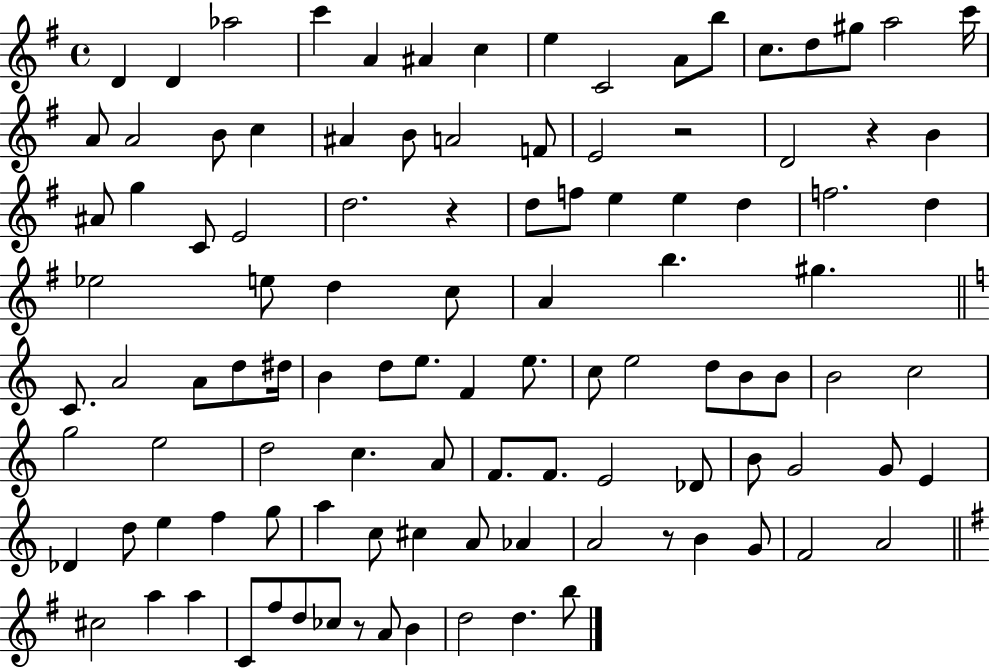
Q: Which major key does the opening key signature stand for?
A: G major